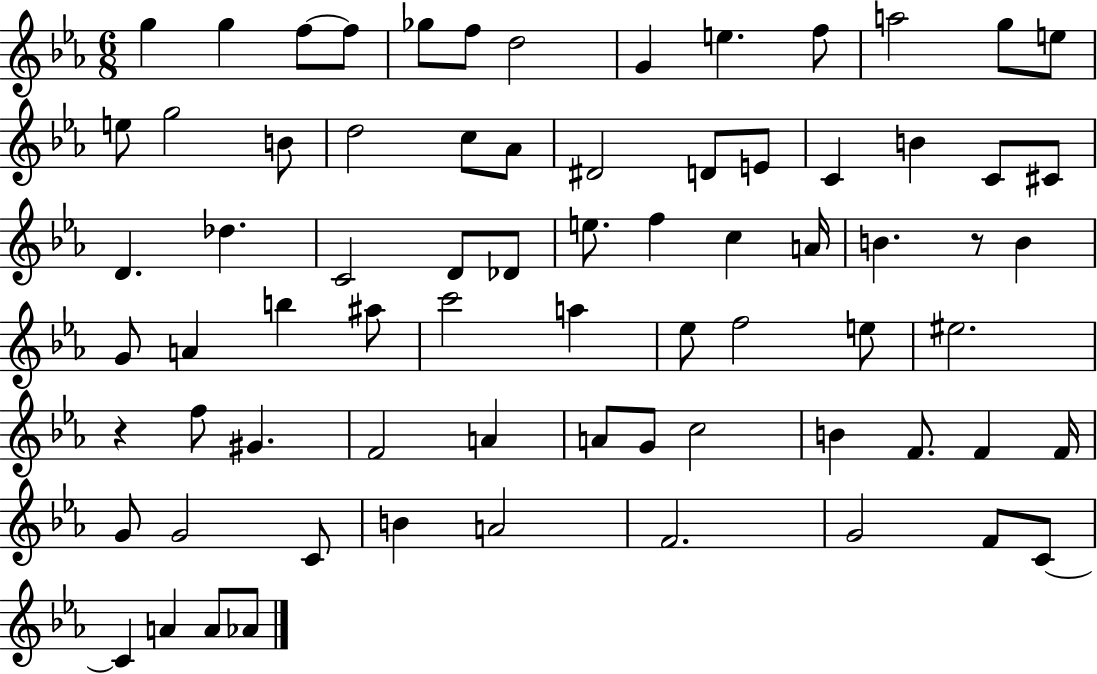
G5/q G5/q F5/e F5/e Gb5/e F5/e D5/h G4/q E5/q. F5/e A5/h G5/e E5/e E5/e G5/h B4/e D5/h C5/e Ab4/e D#4/h D4/e E4/e C4/q B4/q C4/e C#4/e D4/q. Db5/q. C4/h D4/e Db4/e E5/e. F5/q C5/q A4/s B4/q. R/e B4/q G4/e A4/q B5/q A#5/e C6/h A5/q Eb5/e F5/h E5/e E#5/h. R/q F5/e G#4/q. F4/h A4/q A4/e G4/e C5/h B4/q F4/e. F4/q F4/s G4/e G4/h C4/e B4/q A4/h F4/h. G4/h F4/e C4/e C4/q A4/q A4/e Ab4/e